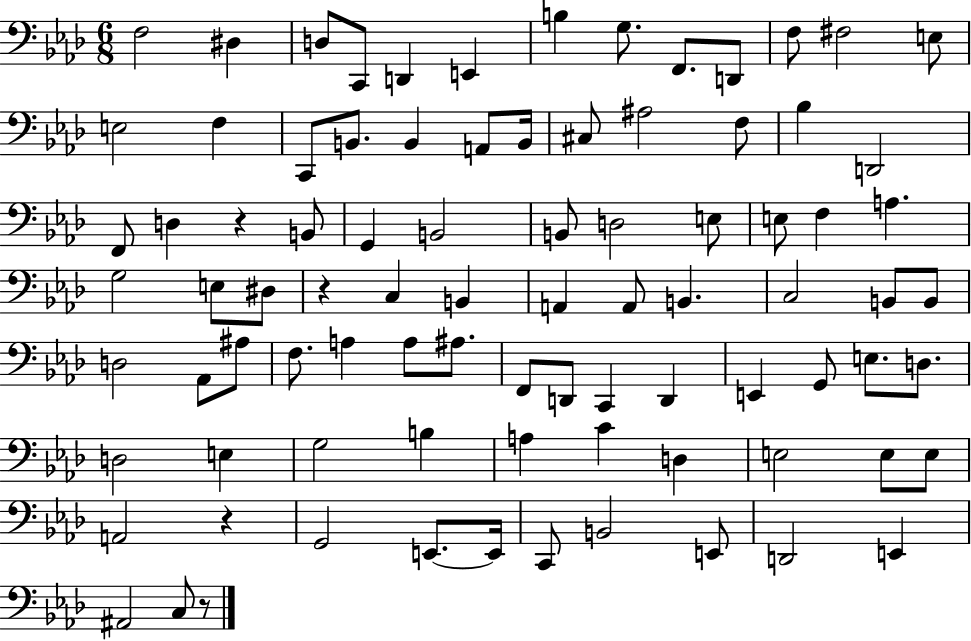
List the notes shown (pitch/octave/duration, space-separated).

F3/h D#3/q D3/e C2/e D2/q E2/q B3/q G3/e. F2/e. D2/e F3/e F#3/h E3/e E3/h F3/q C2/e B2/e. B2/q A2/e B2/s C#3/e A#3/h F3/e Bb3/q D2/h F2/e D3/q R/q B2/e G2/q B2/h B2/e D3/h E3/e E3/e F3/q A3/q. G3/h E3/e D#3/e R/q C3/q B2/q A2/q A2/e B2/q. C3/h B2/e B2/e D3/h Ab2/e A#3/e F3/e. A3/q A3/e A#3/e. F2/e D2/e C2/q D2/q E2/q G2/e E3/e. D3/e. D3/h E3/q G3/h B3/q A3/q C4/q D3/q E3/h E3/e E3/e A2/h R/q G2/h E2/e. E2/s C2/e B2/h E2/e D2/h E2/q A#2/h C3/e R/e